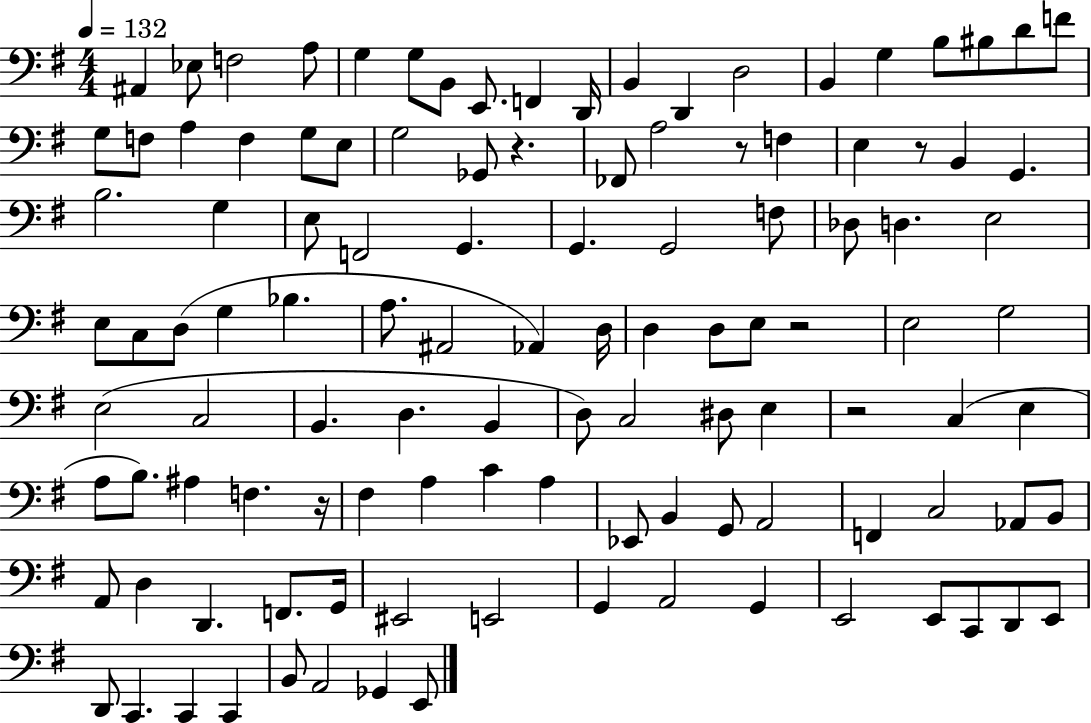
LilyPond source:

{
  \clef bass
  \numericTimeSignature
  \time 4/4
  \key g \major
  \tempo 4 = 132
  ais,4 ees8 f2 a8 | g4 g8 b,8 e,8. f,4 d,16 | b,4 d,4 d2 | b,4 g4 b8 bis8 d'8 f'8 | \break g8 f8 a4 f4 g8 e8 | g2 ges,8 r4. | fes,8 a2 r8 f4 | e4 r8 b,4 g,4. | \break b2. g4 | e8 f,2 g,4. | g,4. g,2 f8 | des8 d4. e2 | \break e8 c8 d8( g4 bes4. | a8. ais,2 aes,4) d16 | d4 d8 e8 r2 | e2 g2 | \break e2( c2 | b,4. d4. b,4 | d8) c2 dis8 e4 | r2 c4( e4 | \break a8 b8.) ais4 f4. r16 | fis4 a4 c'4 a4 | ees,8 b,4 g,8 a,2 | f,4 c2 aes,8 b,8 | \break a,8 d4 d,4. f,8. g,16 | eis,2 e,2 | g,4 a,2 g,4 | e,2 e,8 c,8 d,8 e,8 | \break d,8 c,4. c,4 c,4 | b,8 a,2 ges,4 e,8 | \bar "|."
}